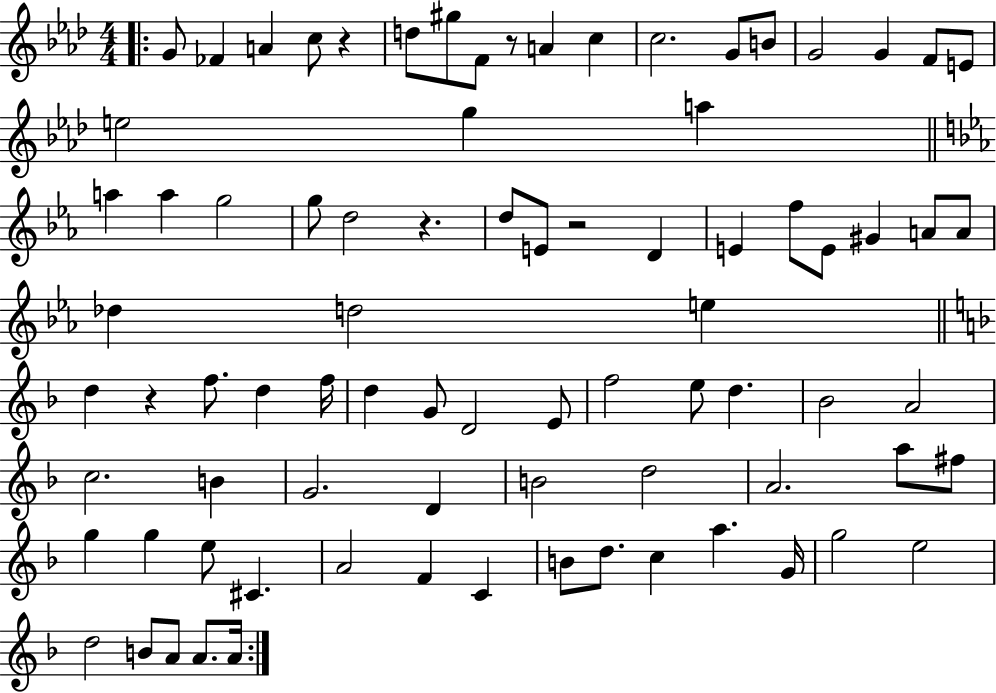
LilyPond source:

{
  \clef treble
  \numericTimeSignature
  \time 4/4
  \key aes \major
  \repeat volta 2 { \bar ".|:" g'8 fes'4 a'4 c''8 r4 | d''8 gis''8 f'8 r8 a'4 c''4 | c''2. g'8 b'8 | g'2 g'4 f'8 e'8 | \break e''2 g''4 a''4 | \bar "||" \break \key c \minor a''4 a''4 g''2 | g''8 d''2 r4. | d''8 e'8 r2 d'4 | e'4 f''8 e'8 gis'4 a'8 a'8 | \break des''4 d''2 e''4 | \bar "||" \break \key f \major d''4 r4 f''8. d''4 f''16 | d''4 g'8 d'2 e'8 | f''2 e''8 d''4. | bes'2 a'2 | \break c''2. b'4 | g'2. d'4 | b'2 d''2 | a'2. a''8 fis''8 | \break g''4 g''4 e''8 cis'4. | a'2 f'4 c'4 | b'8 d''8. c''4 a''4. g'16 | g''2 e''2 | \break d''2 b'8 a'8 a'8. a'16 | }
}